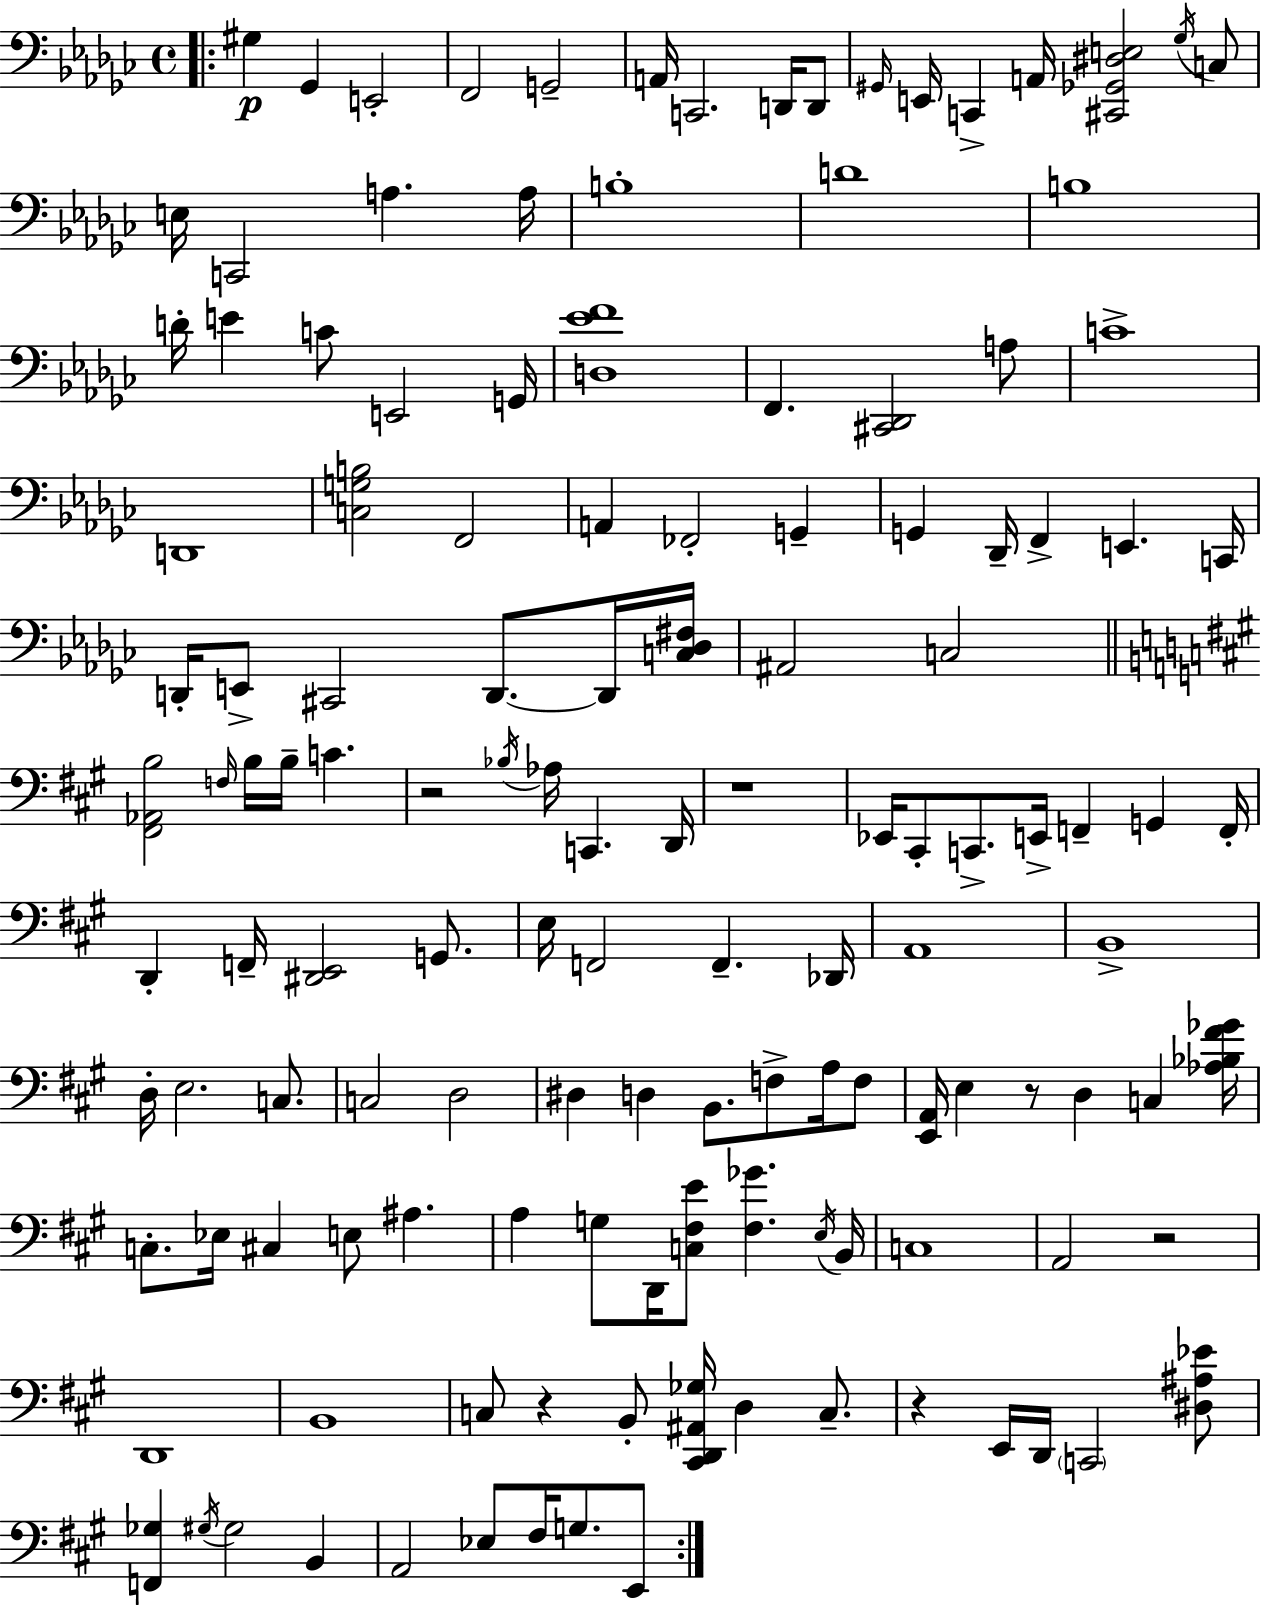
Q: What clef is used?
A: bass